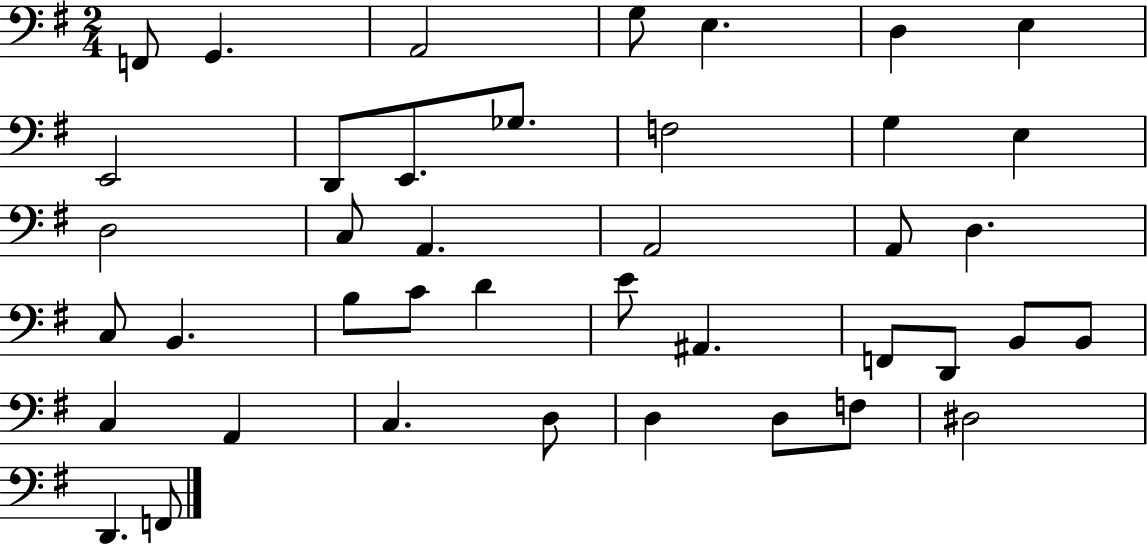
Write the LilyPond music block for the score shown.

{
  \clef bass
  \numericTimeSignature
  \time 2/4
  \key g \major
  f,8 g,4. | a,2 | g8 e4. | d4 e4 | \break e,2 | d,8 e,8. ges8. | f2 | g4 e4 | \break d2 | c8 a,4. | a,2 | a,8 d4. | \break c8 b,4. | b8 c'8 d'4 | e'8 ais,4. | f,8 d,8 b,8 b,8 | \break c4 a,4 | c4. d8 | d4 d8 f8 | dis2 | \break d,4. f,8 | \bar "|."
}